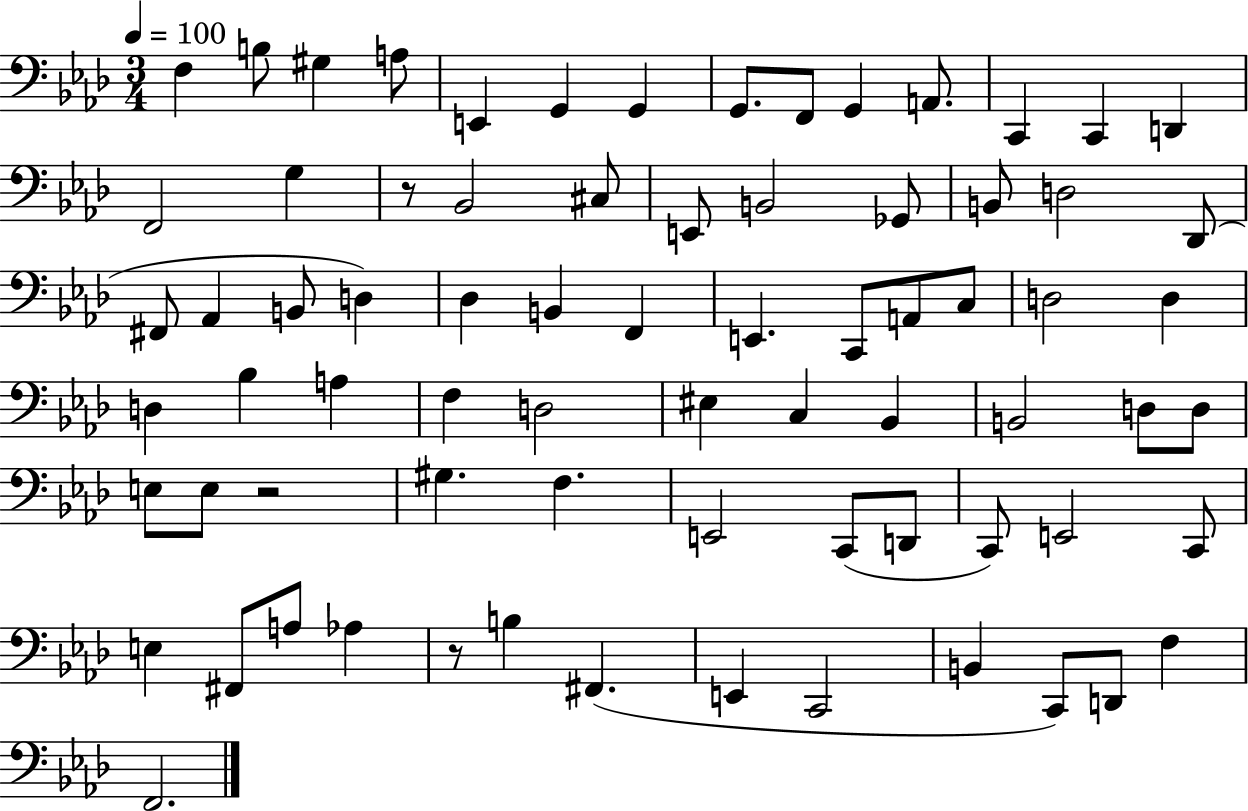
X:1
T:
M:3/4
L:1/8
Q:1/4=100
K:Ab clef=bass
F,2 =B, ^G,2 =A, | =E,,2 G,,2 G,,2 | G,,3/2 F,, G,,2 =A,,3/2 | C,,2 C,,2 =D,,2 |
F,,4 G,2 | z B,,4 ^C, | =E,, =B,,4 _G,, | =B,, =D,4 (_D,, |
^F,, A,,2 =B,, =D,2) | D,2 =B,,2 F,,2 | =E,,3 C,, =A,, C, | =D,4 =D,2 |
=D,2 B,2 =A,2 | F,2 =D,4 | ^E,2 C,2 B,,2 | =B,,4 =D, =D, |
=E, =E, z4 | ^G,3 F,3 | =E,,4 (C,, =D,, | C,,) =E,,4 C,, |
=E,2 ^F,, =A, _A,2 | z =B,2 (^F,,3 | =E,,2 C,,4 | =B,,2 C,,) =D,, F,2 |
F,,6 |]